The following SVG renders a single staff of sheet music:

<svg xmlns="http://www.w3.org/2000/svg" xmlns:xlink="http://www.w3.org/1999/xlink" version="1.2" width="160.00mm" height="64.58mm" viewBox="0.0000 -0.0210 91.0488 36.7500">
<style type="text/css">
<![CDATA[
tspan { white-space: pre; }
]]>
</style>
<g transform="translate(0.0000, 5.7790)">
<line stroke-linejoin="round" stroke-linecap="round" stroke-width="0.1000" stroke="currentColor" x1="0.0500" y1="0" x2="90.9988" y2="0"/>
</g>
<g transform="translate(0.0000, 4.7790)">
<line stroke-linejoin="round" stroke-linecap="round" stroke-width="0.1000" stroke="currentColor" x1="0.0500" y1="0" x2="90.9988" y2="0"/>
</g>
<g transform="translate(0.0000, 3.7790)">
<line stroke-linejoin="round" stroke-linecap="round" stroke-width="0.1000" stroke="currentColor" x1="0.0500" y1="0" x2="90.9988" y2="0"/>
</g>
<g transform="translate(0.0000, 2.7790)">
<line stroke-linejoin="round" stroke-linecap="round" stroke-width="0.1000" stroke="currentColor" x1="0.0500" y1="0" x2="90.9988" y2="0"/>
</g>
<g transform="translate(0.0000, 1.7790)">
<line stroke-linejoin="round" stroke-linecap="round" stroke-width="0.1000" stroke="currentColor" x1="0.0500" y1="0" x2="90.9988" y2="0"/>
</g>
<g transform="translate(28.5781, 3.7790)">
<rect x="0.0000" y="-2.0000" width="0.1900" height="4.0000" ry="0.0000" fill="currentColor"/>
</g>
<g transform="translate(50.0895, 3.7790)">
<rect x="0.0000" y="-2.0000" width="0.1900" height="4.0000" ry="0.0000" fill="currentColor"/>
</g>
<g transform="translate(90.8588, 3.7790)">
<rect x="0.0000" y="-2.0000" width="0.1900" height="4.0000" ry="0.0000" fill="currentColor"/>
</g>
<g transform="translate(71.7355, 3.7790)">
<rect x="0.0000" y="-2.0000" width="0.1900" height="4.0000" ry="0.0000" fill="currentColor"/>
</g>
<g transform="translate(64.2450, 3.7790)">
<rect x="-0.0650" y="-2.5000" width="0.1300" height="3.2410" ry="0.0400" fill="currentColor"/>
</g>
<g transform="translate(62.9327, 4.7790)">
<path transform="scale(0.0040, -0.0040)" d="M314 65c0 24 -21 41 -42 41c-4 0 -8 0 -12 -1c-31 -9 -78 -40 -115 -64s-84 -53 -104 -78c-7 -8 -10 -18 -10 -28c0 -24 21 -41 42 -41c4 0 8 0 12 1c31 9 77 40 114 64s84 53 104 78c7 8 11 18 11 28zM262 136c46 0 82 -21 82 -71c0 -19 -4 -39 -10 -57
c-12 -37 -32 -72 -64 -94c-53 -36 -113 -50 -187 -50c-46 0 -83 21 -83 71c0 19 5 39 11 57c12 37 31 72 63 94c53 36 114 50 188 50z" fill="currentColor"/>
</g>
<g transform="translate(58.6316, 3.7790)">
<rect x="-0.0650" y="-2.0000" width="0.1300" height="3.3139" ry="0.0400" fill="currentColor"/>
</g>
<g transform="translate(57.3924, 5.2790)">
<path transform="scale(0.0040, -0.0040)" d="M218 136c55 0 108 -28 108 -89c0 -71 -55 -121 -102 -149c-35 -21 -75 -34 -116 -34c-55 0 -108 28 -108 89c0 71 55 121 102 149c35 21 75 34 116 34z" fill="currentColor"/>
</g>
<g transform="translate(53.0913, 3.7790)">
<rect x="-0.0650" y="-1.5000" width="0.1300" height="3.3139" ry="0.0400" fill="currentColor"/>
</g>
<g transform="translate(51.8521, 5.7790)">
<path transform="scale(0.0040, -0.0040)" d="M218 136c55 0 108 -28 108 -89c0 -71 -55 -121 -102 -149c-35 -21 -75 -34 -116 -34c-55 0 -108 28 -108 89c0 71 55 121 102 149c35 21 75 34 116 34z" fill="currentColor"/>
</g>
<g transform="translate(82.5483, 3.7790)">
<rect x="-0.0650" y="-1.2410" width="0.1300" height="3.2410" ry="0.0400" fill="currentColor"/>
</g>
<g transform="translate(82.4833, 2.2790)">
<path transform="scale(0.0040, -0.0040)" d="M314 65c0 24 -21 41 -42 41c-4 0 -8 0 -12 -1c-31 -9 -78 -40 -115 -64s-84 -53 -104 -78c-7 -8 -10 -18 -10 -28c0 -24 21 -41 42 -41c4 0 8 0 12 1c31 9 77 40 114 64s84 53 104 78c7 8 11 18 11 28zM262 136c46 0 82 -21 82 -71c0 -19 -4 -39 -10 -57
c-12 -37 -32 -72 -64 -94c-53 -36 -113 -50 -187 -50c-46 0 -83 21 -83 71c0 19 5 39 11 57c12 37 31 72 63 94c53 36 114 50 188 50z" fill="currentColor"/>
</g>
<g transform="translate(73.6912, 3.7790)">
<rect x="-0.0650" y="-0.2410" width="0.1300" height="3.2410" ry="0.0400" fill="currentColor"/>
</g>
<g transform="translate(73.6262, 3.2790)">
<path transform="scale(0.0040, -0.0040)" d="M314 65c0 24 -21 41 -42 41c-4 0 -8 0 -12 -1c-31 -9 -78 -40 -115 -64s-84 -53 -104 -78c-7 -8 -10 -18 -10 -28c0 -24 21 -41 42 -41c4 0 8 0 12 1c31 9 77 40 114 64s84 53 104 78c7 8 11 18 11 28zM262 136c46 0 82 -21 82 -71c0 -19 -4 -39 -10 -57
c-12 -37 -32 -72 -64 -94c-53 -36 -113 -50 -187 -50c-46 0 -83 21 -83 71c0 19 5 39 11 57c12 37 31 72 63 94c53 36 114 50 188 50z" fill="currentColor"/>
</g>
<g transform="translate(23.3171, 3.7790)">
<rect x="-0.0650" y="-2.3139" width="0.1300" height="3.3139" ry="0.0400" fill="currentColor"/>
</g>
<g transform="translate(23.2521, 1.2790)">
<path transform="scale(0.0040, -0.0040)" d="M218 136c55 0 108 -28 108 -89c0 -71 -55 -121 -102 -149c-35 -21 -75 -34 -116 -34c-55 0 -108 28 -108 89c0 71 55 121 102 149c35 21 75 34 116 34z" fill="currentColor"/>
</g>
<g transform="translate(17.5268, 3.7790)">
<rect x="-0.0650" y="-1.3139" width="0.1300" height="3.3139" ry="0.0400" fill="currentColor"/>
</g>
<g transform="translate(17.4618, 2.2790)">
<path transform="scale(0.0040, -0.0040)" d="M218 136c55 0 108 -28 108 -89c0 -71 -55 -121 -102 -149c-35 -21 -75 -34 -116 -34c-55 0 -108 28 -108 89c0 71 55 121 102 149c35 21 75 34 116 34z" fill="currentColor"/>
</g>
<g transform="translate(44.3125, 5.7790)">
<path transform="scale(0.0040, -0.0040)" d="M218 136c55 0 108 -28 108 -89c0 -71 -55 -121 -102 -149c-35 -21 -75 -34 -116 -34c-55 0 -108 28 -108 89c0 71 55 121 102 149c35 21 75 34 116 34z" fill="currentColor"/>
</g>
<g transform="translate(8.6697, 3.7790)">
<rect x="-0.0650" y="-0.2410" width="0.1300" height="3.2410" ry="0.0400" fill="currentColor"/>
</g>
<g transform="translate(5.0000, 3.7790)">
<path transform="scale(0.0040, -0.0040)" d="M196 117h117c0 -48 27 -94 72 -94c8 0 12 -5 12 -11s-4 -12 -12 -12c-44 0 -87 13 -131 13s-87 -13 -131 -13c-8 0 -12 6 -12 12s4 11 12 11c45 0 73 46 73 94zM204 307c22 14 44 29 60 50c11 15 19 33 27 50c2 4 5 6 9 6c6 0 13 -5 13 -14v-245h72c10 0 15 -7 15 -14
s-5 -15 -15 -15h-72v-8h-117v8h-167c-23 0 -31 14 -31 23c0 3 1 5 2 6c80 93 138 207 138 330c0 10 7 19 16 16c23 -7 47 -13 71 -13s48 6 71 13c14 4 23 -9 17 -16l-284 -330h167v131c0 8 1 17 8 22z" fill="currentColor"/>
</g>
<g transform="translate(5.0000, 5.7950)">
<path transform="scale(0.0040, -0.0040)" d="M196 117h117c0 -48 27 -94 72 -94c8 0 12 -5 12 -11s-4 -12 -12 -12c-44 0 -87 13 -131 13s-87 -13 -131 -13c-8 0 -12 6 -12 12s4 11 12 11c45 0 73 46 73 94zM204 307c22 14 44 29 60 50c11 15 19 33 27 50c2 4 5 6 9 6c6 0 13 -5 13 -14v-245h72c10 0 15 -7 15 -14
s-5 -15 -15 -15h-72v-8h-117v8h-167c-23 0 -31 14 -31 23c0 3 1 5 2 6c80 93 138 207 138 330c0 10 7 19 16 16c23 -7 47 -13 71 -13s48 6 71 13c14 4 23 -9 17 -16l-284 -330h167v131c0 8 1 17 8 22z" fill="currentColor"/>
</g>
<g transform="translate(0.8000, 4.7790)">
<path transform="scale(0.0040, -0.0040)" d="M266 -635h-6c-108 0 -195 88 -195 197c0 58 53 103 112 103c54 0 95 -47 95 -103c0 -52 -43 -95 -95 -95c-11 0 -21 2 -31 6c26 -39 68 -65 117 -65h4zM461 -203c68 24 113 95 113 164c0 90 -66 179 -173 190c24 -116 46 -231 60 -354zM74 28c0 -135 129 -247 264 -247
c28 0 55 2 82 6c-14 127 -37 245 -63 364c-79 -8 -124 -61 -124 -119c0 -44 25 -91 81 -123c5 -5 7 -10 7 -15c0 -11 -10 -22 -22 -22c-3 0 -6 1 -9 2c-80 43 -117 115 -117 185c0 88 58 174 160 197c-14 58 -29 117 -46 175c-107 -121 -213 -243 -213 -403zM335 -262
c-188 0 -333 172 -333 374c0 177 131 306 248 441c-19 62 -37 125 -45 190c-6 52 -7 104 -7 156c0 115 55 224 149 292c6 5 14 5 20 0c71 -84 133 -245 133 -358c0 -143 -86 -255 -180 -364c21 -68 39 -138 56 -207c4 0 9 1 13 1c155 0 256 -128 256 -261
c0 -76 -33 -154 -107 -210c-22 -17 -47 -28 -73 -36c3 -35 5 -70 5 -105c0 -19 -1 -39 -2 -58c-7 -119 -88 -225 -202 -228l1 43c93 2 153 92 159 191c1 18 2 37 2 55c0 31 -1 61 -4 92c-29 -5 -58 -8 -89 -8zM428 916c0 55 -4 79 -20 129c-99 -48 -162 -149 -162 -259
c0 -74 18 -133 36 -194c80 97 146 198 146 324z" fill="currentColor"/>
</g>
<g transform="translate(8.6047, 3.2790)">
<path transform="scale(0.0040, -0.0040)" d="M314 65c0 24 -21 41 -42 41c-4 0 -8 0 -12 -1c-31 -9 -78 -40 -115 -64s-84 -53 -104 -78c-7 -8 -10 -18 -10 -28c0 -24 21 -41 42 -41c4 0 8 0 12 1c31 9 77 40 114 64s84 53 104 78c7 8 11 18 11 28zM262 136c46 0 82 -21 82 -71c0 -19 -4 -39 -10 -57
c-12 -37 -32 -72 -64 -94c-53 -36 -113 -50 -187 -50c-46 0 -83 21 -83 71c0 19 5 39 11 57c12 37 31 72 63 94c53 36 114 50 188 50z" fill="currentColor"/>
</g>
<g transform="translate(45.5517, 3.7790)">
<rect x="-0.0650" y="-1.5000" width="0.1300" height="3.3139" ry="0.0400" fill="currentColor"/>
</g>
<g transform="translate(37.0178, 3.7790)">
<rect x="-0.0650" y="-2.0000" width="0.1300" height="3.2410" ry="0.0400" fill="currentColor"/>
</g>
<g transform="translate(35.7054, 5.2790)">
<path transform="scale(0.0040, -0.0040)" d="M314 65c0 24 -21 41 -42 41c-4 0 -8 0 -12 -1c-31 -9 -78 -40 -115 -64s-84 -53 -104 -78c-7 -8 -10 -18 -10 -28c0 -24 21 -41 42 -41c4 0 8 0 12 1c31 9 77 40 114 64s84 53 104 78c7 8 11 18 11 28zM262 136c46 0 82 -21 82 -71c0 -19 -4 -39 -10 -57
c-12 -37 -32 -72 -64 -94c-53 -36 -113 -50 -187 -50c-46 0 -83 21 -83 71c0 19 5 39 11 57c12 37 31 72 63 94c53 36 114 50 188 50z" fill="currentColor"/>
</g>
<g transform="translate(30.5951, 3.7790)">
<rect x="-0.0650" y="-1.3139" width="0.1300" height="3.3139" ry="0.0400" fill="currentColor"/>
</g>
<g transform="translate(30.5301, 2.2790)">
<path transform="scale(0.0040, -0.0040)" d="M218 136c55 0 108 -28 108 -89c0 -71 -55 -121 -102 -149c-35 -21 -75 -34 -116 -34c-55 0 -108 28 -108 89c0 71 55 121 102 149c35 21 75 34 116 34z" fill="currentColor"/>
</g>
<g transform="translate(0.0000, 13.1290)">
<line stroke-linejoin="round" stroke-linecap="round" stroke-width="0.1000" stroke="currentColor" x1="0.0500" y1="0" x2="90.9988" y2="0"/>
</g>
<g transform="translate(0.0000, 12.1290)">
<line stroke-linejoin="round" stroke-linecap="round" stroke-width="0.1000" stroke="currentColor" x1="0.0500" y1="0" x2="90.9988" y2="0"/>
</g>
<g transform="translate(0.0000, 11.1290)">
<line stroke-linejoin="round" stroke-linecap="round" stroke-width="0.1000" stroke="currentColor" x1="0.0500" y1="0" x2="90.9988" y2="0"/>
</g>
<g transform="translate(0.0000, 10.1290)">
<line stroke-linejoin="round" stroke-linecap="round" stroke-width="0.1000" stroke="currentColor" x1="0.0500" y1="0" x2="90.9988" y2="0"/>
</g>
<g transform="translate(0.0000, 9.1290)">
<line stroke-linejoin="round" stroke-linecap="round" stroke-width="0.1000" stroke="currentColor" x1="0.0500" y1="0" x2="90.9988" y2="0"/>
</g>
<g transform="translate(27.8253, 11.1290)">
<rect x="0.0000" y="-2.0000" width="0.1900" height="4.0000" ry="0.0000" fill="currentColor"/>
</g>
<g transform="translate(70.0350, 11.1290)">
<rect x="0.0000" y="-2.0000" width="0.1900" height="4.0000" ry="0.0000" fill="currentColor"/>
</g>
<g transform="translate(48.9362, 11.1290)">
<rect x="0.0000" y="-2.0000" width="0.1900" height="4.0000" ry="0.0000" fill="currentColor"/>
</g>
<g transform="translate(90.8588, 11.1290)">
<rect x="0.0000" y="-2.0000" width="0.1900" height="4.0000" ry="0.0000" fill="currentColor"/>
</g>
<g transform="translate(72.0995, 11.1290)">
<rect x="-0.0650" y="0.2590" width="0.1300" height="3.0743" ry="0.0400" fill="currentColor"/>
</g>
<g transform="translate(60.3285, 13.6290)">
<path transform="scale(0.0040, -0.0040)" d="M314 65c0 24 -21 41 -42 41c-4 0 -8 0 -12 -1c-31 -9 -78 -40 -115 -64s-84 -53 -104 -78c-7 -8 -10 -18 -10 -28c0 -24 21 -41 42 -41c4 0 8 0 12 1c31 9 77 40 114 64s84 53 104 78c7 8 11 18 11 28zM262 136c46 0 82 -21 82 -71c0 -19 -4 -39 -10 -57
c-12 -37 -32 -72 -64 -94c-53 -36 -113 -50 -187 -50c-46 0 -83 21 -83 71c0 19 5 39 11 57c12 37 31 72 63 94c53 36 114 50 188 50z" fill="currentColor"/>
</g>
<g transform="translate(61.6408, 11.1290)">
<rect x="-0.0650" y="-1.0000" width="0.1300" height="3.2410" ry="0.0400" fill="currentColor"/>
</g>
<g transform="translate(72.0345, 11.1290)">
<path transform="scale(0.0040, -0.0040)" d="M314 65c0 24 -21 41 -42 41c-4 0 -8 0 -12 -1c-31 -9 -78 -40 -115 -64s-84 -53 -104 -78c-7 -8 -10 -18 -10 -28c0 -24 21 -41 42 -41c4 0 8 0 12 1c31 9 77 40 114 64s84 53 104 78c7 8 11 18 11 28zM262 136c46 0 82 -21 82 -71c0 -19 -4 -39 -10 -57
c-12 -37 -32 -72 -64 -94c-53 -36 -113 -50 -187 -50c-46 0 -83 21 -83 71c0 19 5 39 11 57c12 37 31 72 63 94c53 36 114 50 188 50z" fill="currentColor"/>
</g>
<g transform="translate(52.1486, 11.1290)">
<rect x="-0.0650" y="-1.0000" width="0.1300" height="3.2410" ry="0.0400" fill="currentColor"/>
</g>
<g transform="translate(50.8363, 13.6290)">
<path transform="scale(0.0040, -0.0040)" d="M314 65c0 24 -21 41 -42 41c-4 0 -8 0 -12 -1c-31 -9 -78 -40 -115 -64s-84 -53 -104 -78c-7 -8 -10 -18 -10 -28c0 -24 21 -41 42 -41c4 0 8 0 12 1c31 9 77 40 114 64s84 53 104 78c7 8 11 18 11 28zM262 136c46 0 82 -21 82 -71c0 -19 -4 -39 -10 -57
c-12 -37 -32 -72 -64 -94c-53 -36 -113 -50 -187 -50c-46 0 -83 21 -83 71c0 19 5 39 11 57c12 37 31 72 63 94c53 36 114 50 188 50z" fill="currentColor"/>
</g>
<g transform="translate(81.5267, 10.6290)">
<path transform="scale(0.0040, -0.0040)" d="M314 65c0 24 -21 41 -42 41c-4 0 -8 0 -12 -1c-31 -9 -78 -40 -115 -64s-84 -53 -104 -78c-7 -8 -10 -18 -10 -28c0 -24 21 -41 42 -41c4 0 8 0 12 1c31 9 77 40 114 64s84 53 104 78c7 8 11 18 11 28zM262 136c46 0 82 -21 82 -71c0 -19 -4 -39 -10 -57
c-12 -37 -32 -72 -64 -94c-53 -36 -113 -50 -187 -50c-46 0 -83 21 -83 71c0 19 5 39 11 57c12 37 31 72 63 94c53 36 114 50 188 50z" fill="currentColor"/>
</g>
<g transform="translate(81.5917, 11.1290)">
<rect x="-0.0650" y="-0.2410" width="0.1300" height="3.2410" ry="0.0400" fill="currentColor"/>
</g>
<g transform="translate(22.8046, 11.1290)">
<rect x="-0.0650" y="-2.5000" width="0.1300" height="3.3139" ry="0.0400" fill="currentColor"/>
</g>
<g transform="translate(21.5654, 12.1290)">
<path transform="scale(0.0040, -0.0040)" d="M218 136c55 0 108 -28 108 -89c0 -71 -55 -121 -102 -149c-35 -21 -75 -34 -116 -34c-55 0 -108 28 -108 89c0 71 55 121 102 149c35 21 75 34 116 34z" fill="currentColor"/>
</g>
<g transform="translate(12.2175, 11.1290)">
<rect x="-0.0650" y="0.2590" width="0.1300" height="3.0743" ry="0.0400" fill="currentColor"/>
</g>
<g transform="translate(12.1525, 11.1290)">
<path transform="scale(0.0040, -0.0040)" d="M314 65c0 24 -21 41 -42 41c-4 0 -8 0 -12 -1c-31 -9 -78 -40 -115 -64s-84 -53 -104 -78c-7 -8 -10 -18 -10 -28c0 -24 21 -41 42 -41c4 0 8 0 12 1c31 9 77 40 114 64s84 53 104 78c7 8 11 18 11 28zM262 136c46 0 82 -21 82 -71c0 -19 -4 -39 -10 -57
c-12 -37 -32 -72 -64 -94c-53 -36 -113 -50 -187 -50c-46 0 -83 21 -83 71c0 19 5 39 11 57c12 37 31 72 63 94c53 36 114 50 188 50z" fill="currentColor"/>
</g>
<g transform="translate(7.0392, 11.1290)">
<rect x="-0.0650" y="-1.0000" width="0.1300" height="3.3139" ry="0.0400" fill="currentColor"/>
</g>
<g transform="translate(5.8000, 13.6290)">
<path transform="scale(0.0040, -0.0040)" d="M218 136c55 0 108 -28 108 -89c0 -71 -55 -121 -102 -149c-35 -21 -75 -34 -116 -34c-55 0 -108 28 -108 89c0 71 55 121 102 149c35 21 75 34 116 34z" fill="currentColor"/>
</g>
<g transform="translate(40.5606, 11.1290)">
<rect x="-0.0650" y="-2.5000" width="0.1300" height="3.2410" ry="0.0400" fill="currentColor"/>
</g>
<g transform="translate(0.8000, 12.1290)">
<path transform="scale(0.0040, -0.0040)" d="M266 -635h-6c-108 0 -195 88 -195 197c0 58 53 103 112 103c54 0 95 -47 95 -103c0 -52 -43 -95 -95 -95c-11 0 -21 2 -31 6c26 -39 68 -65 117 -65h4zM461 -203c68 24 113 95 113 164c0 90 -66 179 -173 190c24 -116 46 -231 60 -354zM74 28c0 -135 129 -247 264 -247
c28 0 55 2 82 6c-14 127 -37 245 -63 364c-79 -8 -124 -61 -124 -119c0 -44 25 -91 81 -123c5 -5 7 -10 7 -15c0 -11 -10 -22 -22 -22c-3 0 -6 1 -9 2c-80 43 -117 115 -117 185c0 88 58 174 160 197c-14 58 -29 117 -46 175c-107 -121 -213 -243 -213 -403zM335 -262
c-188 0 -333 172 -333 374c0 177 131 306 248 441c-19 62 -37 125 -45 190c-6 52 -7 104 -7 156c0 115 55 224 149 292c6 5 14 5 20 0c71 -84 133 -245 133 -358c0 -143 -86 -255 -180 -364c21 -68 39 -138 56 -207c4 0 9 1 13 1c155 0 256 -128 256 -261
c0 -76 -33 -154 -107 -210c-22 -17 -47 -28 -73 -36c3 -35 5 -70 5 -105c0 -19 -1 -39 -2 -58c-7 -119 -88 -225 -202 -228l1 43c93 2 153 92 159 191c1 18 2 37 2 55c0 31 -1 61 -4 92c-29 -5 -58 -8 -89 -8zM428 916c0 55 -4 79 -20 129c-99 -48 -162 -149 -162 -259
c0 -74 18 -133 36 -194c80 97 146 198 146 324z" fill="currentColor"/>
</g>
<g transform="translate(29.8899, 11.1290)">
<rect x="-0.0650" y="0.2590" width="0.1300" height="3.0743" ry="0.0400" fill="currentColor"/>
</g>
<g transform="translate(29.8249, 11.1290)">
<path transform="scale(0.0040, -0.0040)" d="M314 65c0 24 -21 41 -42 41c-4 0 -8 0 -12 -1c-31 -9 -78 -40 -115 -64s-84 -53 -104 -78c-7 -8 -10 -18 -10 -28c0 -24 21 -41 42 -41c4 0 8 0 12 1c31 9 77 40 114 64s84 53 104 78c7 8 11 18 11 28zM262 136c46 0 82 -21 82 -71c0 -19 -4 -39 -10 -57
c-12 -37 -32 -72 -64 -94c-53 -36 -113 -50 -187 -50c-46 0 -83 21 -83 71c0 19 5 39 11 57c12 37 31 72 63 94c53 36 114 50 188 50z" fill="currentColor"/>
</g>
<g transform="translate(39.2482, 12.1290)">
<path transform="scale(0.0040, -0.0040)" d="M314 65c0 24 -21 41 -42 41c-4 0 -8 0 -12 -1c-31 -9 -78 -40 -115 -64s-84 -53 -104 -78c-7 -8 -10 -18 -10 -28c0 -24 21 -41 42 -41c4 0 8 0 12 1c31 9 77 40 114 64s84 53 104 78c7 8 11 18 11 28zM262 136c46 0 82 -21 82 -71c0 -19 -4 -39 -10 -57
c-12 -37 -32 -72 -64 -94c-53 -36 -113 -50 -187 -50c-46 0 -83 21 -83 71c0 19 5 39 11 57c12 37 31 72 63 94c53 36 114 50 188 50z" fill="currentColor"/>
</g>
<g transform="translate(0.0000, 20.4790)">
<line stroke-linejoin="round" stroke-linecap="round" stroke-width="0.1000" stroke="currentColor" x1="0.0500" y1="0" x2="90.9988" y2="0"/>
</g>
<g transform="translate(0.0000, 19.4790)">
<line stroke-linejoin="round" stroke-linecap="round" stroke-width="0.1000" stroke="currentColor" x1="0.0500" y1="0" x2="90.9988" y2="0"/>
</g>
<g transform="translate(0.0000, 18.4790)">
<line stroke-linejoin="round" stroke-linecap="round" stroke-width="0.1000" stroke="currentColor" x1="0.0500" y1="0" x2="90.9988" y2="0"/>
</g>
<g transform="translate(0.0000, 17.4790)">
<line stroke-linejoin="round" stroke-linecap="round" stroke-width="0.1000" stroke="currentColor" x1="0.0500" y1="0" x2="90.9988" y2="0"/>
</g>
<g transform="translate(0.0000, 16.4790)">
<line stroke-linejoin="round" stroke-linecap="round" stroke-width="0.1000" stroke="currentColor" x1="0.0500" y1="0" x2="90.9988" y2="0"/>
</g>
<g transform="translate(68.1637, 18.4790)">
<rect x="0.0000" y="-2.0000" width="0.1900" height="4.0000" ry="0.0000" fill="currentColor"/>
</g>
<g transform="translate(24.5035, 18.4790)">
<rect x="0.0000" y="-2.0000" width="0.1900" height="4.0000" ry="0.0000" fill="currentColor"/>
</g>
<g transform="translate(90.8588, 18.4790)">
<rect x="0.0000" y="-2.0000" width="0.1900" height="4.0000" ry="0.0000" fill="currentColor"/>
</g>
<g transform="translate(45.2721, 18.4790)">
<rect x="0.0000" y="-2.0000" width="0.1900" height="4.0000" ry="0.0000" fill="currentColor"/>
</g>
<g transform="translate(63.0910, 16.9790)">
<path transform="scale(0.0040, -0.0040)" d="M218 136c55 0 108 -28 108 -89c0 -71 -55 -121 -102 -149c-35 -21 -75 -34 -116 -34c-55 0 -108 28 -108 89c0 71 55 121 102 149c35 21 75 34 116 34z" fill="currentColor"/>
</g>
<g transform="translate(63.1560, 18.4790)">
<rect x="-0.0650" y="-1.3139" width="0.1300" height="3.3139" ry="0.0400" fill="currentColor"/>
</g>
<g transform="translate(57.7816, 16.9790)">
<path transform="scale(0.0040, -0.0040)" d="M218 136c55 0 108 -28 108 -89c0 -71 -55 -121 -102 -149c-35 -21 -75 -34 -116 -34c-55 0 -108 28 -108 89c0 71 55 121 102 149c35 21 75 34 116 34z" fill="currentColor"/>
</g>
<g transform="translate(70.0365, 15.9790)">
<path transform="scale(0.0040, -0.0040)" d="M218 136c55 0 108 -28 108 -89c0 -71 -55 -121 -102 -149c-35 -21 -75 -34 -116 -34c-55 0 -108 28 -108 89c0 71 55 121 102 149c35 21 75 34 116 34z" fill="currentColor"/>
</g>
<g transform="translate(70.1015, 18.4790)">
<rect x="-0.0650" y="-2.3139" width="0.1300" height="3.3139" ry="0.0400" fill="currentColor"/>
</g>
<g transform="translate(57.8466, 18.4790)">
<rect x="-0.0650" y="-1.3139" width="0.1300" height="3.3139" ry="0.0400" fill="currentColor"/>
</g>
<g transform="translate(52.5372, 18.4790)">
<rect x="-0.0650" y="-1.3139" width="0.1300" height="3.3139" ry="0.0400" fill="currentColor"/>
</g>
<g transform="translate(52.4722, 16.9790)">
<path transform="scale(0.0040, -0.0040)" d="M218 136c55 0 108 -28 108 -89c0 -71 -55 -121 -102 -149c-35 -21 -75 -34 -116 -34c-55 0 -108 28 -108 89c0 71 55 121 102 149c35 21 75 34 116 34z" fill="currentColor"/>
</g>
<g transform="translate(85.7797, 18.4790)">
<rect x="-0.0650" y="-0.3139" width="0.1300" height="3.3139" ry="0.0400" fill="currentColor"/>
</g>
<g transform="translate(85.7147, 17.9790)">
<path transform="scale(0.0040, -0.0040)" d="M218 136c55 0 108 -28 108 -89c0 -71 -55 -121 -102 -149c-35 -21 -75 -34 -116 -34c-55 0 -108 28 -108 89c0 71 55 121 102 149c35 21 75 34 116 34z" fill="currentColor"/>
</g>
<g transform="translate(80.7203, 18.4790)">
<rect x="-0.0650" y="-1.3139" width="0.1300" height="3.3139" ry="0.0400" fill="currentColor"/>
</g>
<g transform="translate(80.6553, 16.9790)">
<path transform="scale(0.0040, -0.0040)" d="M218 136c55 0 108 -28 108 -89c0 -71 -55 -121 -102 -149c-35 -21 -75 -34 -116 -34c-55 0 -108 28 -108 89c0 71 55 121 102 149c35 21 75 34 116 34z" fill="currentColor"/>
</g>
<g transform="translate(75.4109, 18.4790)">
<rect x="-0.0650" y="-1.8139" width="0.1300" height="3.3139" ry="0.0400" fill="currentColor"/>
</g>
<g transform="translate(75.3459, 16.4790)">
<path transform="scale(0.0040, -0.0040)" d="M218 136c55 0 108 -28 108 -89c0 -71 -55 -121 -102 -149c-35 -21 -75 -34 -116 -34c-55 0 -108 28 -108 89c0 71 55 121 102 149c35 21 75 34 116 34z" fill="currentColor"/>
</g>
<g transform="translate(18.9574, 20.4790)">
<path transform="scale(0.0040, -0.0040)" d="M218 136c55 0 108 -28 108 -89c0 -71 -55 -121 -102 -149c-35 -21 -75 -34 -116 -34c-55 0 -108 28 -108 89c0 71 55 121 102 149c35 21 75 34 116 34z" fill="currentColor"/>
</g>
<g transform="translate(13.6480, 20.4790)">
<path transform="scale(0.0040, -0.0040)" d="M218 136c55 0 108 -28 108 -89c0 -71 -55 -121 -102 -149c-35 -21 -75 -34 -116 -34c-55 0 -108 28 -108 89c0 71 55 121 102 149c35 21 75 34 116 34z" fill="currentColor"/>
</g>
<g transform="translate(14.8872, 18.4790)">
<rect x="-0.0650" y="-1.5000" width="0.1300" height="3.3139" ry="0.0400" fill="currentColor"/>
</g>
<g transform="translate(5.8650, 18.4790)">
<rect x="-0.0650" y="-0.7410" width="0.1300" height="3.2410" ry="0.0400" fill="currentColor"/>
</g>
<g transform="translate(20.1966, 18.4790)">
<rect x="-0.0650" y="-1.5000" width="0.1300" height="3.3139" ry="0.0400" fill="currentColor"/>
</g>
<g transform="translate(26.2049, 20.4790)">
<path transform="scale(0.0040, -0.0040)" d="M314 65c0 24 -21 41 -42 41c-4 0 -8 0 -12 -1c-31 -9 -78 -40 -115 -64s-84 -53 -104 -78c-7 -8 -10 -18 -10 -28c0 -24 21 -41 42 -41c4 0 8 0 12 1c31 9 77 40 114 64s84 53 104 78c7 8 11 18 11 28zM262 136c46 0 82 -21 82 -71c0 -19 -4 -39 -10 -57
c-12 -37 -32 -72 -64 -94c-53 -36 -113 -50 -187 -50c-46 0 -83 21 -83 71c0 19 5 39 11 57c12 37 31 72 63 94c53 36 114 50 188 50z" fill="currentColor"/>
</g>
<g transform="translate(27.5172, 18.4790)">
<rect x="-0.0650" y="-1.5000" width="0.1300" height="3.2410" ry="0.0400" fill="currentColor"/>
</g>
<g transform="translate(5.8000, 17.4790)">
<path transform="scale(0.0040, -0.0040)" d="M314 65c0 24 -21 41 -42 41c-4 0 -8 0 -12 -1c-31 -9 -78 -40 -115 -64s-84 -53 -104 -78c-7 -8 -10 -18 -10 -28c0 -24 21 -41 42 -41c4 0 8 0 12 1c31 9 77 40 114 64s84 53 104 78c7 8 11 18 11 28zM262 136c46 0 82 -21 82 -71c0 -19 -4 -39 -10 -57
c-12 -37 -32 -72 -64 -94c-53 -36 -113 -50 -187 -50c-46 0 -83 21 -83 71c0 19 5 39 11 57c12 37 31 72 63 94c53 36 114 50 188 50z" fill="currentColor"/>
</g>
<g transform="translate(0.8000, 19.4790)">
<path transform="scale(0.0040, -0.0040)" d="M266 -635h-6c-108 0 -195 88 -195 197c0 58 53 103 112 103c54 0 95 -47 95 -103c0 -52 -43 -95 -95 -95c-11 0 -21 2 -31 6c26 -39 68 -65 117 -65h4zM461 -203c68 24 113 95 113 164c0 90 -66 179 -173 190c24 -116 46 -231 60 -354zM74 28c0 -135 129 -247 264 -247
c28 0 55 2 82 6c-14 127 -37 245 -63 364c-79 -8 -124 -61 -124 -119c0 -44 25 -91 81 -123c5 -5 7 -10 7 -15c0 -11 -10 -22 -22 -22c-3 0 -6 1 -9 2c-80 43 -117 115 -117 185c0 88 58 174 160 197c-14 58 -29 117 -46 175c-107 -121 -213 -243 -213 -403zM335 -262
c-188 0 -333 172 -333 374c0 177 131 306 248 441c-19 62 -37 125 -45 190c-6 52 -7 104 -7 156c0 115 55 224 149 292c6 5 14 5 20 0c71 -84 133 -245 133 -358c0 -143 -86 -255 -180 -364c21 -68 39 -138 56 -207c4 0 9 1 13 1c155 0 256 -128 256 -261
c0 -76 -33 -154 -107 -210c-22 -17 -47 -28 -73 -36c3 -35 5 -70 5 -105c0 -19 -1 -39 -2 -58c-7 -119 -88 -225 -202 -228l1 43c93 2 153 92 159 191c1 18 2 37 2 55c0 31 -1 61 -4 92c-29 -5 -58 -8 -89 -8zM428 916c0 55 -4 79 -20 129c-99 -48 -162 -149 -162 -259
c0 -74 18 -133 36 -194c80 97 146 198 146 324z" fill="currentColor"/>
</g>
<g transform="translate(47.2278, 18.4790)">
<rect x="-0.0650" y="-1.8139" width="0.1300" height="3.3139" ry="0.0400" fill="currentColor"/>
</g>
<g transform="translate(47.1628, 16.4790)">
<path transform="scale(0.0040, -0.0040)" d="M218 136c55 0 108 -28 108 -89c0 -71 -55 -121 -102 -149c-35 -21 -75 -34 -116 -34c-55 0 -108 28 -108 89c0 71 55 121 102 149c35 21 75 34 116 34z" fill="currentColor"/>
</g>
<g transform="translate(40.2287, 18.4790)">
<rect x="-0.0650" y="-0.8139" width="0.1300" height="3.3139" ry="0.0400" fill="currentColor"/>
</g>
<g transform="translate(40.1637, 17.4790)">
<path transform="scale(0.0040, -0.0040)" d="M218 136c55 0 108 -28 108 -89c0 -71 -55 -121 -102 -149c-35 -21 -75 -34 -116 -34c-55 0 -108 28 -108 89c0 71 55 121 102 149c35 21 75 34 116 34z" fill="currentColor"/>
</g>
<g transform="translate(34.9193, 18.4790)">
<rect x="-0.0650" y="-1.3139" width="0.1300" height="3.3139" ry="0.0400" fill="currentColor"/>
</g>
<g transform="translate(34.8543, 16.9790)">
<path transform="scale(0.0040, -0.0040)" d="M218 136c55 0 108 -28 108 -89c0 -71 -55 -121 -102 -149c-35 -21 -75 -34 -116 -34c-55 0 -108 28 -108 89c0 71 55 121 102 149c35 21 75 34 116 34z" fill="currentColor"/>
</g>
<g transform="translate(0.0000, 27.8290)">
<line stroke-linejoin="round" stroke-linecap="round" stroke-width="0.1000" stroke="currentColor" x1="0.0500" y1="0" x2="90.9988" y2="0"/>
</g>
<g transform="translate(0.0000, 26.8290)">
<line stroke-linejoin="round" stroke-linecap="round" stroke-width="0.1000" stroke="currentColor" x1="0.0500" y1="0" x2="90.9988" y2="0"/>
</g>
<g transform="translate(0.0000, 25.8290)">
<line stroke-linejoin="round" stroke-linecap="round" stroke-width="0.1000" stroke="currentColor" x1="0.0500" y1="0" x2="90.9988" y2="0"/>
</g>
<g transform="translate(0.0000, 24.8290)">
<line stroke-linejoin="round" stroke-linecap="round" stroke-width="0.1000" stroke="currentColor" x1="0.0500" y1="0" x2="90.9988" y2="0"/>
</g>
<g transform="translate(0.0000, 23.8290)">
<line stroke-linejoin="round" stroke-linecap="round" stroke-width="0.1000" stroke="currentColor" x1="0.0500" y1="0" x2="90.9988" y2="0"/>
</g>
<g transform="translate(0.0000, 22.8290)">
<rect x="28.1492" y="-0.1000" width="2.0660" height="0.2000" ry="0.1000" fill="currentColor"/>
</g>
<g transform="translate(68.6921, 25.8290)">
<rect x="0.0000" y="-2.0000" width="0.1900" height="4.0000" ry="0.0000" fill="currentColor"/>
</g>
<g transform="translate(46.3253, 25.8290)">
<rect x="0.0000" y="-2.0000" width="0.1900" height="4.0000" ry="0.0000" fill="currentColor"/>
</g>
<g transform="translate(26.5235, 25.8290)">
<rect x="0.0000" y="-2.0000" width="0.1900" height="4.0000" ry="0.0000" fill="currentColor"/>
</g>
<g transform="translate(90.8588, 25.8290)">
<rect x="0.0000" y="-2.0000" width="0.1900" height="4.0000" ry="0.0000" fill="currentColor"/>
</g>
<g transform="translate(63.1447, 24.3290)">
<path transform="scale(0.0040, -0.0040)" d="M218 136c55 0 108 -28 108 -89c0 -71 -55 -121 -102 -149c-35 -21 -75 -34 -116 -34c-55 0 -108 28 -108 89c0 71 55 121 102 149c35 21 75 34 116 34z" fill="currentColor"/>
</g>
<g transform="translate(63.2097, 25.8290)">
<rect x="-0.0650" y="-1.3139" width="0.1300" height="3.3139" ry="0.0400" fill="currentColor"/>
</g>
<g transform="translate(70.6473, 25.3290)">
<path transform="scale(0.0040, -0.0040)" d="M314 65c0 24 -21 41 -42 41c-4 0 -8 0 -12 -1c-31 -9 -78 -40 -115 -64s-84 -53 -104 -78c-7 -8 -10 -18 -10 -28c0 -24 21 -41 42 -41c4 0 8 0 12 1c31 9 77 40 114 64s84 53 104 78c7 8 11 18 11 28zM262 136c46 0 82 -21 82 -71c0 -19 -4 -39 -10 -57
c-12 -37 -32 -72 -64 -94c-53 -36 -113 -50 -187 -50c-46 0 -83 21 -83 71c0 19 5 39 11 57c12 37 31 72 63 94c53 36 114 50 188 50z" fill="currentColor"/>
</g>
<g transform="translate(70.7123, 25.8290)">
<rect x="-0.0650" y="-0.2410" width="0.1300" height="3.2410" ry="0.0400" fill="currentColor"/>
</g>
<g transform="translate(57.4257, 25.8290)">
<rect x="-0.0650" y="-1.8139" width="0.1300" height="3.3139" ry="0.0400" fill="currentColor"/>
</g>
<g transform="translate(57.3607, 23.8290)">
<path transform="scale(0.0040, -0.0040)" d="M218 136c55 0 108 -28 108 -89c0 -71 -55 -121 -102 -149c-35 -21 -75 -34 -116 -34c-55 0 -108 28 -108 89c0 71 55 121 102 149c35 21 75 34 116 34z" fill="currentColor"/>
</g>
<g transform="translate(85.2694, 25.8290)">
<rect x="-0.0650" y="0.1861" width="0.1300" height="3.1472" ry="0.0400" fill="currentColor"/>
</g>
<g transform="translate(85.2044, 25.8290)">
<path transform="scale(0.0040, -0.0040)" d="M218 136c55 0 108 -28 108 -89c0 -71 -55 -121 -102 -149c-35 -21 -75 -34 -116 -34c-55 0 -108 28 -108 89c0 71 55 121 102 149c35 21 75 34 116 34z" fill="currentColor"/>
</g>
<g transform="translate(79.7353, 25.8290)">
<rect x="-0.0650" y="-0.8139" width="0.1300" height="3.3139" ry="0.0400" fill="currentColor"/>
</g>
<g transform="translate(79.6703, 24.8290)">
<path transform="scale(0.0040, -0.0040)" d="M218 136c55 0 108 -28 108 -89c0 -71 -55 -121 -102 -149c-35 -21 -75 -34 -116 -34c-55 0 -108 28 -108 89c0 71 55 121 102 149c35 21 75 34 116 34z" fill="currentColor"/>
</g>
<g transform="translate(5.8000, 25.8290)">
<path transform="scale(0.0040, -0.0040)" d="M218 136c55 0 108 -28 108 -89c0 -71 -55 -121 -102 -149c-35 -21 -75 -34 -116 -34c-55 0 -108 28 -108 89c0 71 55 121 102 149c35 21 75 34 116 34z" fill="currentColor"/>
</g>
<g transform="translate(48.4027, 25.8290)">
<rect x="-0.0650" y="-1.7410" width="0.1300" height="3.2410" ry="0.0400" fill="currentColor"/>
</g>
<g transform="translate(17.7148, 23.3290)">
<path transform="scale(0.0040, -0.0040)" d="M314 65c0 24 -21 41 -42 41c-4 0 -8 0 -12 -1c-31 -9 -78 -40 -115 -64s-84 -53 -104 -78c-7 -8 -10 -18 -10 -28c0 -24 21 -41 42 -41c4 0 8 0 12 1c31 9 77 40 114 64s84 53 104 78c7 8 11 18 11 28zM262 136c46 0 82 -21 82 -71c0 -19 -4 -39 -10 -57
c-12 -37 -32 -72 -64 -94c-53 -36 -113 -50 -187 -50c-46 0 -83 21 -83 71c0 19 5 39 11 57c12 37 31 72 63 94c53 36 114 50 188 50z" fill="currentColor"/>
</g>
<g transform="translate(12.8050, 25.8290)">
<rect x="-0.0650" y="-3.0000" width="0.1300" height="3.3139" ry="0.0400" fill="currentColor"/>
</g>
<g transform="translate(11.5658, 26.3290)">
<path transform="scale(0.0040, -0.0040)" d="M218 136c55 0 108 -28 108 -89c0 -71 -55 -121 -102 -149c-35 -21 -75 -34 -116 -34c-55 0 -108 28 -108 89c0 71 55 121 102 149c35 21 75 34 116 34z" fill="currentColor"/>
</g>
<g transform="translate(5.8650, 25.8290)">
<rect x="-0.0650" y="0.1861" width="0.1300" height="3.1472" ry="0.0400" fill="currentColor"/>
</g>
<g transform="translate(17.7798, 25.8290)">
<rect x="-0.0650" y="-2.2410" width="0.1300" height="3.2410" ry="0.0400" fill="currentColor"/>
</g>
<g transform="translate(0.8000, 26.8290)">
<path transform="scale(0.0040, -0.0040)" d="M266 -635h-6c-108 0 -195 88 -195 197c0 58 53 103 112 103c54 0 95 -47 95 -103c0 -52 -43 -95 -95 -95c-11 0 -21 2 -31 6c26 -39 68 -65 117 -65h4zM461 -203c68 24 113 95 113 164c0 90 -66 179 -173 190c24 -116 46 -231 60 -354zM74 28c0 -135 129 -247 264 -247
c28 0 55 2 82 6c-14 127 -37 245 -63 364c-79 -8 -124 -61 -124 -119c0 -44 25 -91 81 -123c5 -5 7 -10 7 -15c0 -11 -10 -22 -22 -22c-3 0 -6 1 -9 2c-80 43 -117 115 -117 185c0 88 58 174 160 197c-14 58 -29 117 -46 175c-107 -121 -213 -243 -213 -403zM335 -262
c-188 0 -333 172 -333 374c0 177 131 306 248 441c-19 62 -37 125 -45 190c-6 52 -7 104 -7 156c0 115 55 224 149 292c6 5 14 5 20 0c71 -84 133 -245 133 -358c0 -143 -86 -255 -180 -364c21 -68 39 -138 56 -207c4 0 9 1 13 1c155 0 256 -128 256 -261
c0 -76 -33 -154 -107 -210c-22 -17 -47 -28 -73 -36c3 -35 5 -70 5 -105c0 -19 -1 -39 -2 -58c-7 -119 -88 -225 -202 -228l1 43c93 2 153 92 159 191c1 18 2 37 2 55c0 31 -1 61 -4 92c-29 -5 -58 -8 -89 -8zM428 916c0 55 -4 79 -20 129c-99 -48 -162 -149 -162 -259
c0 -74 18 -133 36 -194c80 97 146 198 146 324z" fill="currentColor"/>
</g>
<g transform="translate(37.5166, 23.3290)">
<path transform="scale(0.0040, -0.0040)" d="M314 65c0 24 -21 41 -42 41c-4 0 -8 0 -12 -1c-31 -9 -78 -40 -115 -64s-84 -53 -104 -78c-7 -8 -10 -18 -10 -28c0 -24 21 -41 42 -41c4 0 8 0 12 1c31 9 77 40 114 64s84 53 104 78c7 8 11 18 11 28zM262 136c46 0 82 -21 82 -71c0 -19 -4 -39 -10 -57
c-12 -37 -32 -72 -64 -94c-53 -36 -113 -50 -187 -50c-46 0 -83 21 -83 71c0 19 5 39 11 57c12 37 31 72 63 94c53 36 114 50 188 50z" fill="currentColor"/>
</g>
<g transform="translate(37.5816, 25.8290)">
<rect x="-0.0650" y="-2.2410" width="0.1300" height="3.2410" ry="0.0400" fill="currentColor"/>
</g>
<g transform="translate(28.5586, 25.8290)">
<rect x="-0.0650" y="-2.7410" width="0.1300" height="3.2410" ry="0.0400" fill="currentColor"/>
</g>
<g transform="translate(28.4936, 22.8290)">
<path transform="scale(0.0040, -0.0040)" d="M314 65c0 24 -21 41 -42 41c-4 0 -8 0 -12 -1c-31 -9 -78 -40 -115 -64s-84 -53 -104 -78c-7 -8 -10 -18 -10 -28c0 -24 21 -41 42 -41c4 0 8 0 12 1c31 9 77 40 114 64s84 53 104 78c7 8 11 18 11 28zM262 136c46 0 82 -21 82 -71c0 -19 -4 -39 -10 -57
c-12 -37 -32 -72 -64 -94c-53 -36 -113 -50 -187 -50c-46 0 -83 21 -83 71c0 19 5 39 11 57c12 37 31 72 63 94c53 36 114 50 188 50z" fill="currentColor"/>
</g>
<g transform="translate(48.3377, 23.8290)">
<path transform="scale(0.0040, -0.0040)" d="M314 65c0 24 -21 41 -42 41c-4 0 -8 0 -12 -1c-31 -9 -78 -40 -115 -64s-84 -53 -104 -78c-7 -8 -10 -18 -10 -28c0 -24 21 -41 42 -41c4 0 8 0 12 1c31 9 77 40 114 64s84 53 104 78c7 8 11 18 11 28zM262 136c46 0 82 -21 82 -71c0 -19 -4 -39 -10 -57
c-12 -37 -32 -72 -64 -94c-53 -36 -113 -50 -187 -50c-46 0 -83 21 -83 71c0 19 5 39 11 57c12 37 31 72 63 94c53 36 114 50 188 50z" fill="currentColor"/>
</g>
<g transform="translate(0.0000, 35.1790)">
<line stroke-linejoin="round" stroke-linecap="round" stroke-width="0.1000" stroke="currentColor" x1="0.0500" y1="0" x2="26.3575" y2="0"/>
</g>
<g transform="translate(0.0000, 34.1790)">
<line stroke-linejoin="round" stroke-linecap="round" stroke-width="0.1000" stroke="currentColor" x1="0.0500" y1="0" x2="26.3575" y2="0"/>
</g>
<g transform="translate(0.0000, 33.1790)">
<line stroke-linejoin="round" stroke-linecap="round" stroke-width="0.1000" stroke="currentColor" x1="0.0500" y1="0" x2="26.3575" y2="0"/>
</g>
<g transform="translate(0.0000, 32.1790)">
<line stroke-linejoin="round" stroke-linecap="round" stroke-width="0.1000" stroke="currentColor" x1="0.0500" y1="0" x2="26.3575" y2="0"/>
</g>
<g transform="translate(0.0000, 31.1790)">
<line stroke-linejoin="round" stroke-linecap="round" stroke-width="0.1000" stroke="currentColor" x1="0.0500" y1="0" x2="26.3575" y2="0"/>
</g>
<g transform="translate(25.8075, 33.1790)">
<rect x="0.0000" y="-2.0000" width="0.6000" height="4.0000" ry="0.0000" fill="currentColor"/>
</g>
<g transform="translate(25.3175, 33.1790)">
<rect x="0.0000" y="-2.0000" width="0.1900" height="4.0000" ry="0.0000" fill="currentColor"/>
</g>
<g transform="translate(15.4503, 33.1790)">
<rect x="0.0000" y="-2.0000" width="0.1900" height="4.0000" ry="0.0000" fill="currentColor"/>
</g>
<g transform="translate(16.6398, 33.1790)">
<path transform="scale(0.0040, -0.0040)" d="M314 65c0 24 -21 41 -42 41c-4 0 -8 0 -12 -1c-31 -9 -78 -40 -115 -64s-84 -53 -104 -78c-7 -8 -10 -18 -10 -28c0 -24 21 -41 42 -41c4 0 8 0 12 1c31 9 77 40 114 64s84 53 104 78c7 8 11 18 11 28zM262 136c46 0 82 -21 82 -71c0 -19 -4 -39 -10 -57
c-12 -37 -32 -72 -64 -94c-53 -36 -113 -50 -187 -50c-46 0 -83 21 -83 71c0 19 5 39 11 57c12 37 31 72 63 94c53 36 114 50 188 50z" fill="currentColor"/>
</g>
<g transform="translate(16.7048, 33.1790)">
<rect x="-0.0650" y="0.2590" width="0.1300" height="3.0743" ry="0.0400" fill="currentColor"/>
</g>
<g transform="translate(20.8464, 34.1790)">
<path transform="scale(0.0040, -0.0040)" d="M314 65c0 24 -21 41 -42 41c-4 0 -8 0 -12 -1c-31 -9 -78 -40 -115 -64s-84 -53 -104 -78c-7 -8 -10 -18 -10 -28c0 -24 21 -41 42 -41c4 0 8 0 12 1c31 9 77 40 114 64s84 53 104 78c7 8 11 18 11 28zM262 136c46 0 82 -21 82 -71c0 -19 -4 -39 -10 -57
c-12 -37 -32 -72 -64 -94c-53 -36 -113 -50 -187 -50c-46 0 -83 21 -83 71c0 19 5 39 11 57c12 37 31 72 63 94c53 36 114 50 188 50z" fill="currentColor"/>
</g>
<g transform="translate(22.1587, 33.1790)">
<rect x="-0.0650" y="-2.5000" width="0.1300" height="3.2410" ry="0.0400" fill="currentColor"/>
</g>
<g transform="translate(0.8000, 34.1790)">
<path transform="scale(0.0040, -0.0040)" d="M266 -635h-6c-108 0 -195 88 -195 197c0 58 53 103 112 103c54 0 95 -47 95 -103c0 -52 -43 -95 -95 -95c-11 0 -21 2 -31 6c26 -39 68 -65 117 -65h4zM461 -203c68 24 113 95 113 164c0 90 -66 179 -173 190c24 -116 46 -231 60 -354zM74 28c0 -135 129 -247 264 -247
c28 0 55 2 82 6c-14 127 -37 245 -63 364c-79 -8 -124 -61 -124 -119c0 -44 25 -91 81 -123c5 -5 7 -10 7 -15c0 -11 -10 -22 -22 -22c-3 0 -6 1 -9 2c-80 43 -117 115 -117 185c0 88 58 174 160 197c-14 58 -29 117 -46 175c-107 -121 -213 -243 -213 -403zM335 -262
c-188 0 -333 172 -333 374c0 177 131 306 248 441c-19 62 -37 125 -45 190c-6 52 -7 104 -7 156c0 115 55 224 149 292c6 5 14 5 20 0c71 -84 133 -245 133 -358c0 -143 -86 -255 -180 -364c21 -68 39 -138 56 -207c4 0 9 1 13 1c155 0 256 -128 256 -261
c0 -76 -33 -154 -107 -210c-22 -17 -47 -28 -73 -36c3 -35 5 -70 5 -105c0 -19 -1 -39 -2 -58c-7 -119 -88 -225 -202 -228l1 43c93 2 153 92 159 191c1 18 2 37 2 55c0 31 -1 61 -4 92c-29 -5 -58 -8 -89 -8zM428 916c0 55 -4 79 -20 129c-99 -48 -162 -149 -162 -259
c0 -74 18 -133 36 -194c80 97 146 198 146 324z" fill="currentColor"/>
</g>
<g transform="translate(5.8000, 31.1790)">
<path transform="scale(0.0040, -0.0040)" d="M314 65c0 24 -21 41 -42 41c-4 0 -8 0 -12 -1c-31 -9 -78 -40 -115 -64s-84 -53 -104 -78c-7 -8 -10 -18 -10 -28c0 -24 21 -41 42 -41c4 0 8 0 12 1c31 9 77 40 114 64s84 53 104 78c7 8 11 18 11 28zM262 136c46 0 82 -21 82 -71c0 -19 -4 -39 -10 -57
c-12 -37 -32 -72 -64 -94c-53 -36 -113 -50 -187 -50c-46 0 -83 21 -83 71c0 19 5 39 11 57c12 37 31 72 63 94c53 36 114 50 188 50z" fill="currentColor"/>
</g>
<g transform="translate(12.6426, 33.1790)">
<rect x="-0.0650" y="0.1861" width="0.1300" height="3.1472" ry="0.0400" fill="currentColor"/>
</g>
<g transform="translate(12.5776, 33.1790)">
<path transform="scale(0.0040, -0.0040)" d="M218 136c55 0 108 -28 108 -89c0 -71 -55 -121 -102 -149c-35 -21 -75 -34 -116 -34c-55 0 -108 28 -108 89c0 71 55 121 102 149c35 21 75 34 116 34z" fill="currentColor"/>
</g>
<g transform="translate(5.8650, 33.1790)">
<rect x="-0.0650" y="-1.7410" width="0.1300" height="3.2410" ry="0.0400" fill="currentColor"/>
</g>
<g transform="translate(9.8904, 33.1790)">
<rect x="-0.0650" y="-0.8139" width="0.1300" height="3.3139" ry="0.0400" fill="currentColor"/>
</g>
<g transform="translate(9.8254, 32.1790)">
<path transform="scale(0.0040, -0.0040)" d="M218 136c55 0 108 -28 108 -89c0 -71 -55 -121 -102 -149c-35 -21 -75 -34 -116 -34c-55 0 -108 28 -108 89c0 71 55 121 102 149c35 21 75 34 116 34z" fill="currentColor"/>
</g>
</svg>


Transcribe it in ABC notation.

X:1
T:
M:4/4
L:1/8
K:C
c4 e2 g2 | e2 F4 E2 | E2 F2 G4 | c4 e4 |
D2 B4 G2 | B4 G4 | D4 D4 | B4 c4 |
d4 E2 E2 | E4 e2 d2 | f2 e2 e2 e2 | g2 f2 e2 c2 |
B2 A2 g4 | a4 g4 | f4 f2 e2 | c4 d2 B2 |
f4 d2 B2 | B4 G4 |]